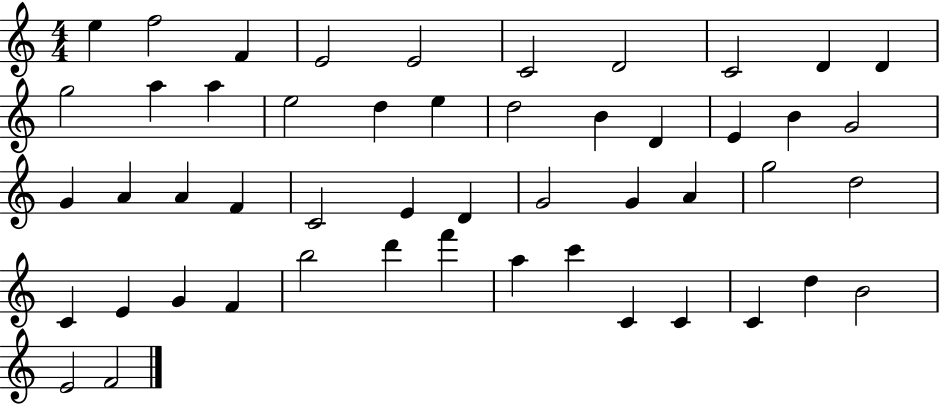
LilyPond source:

{
  \clef treble
  \numericTimeSignature
  \time 4/4
  \key c \major
  e''4 f''2 f'4 | e'2 e'2 | c'2 d'2 | c'2 d'4 d'4 | \break g''2 a''4 a''4 | e''2 d''4 e''4 | d''2 b'4 d'4 | e'4 b'4 g'2 | \break g'4 a'4 a'4 f'4 | c'2 e'4 d'4 | g'2 g'4 a'4 | g''2 d''2 | \break c'4 e'4 g'4 f'4 | b''2 d'''4 f'''4 | a''4 c'''4 c'4 c'4 | c'4 d''4 b'2 | \break e'2 f'2 | \bar "|."
}